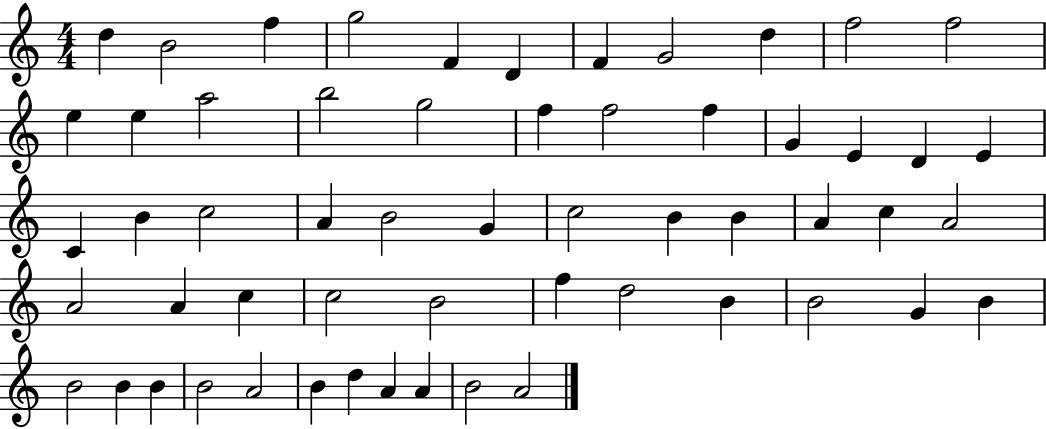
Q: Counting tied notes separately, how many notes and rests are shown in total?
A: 57